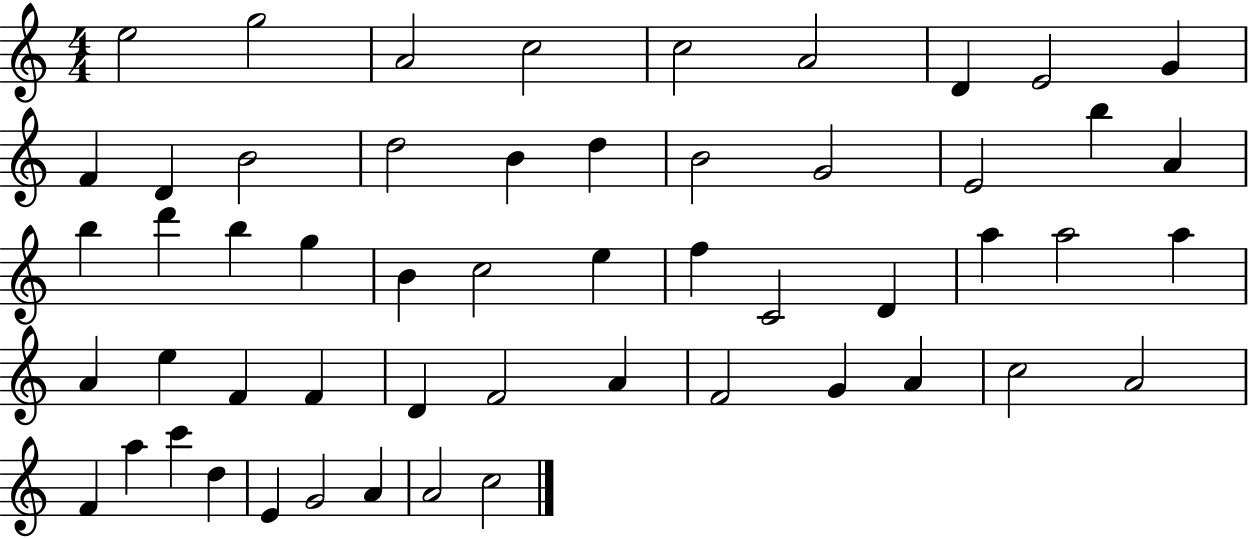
E5/h G5/h A4/h C5/h C5/h A4/h D4/q E4/h G4/q F4/q D4/q B4/h D5/h B4/q D5/q B4/h G4/h E4/h B5/q A4/q B5/q D6/q B5/q G5/q B4/q C5/h E5/q F5/q C4/h D4/q A5/q A5/h A5/q A4/q E5/q F4/q F4/q D4/q F4/h A4/q F4/h G4/q A4/q C5/h A4/h F4/q A5/q C6/q D5/q E4/q G4/h A4/q A4/h C5/h